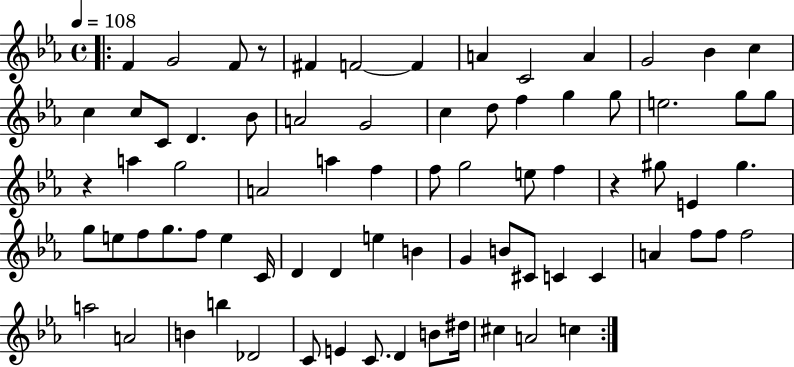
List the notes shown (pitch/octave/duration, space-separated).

F4/q G4/h F4/e R/e F#4/q F4/h F4/q A4/q C4/h A4/q G4/h Bb4/q C5/q C5/q C5/e C4/e D4/q. Bb4/e A4/h G4/h C5/q D5/e F5/q G5/q G5/e E5/h. G5/e G5/e R/q A5/q G5/h A4/h A5/q F5/q F5/e G5/h E5/e F5/q R/q G#5/e E4/q G#5/q. G5/e E5/e F5/e G5/e. F5/e E5/q C4/s D4/q D4/q E5/q B4/q G4/q B4/e C#4/e C4/q C4/q A4/q F5/e F5/e F5/h A5/h A4/h B4/q B5/q Db4/h C4/e E4/q C4/e. D4/q B4/e D#5/s C#5/q A4/h C5/q